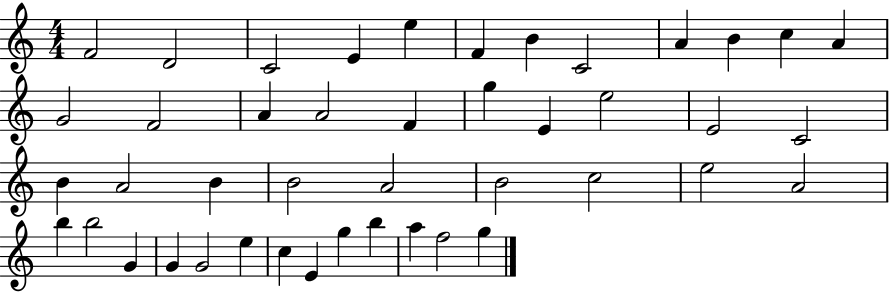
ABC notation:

X:1
T:
M:4/4
L:1/8
K:C
F4 D4 | C4 E2 e2 | F2 B2 C4 | A2 B2 c2 A2 |
G4 F4 | A2 A4 F2 | g2 E2 e4 | E4 C4 |
B2 A4 B2 | B4 A4 | B4 c4 | e4 A4 |
b2 b4 G2 | G2 G4 e2 | c2 E2 g2 b2 | a2 f4 g2 |]